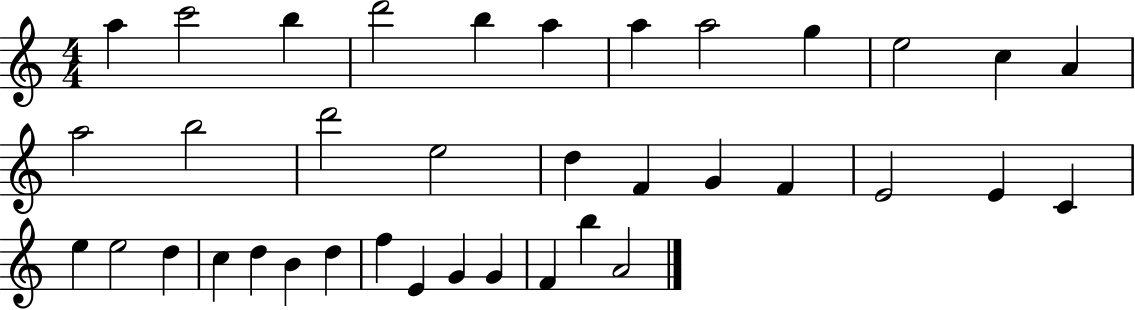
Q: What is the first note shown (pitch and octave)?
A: A5